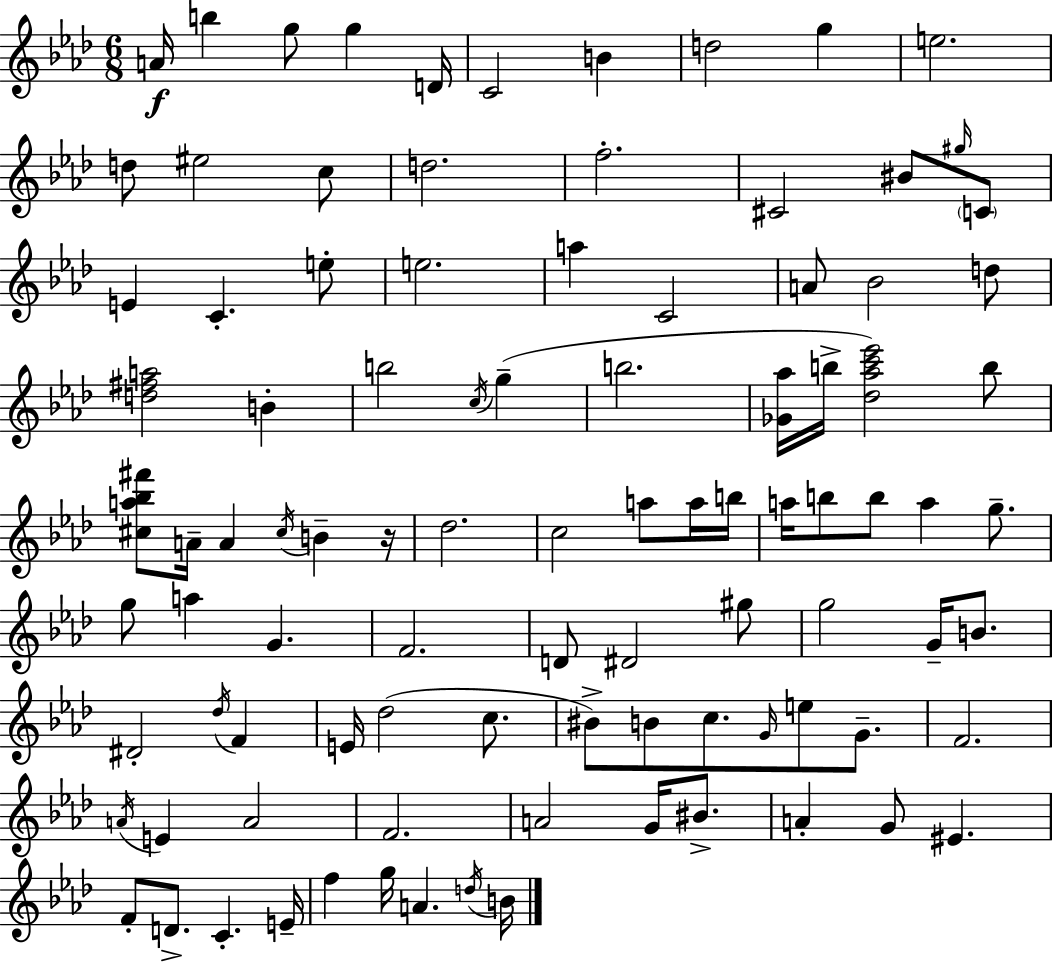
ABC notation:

X:1
T:
M:6/8
L:1/8
K:Fm
!f!=A/2 =b2 g g2 =D/2 | C4 =B2 | =d4 g2 | =e6 |
=d ^e4 c | =d6 | .f6 | ^C4 ^B {^g/2} =C |
=E2 .C3 .=e | =e6 | =a2 C4 | =A B4 =d |
[=d^f=a]4 .=B2 | =b4 {/c/2} (!tenuto!g2 | =b6 | [_Ga]/2 !accent!=b/2 [dac'e']4) =b |
[^c=ab^f'] !tenuto!=A/2 =A2 {/^c/2} !tenuto!=B2 z/2 | d6 | c4 =a =a/2 =b/2 | =a/2 =b =b =a2 !tenuto!g3/2 |
g =a2 G3 | F6 | =D ^D4 ^g | g4 !tenuto!G/2 =B3/2 |
.^D4 {/_d/2} F2 | =E/2 (d4 c3/2 | !accent!^B) =B c3/2 {G/2} =e !tenuto!G3/2 | F6 |
{/=A/2} =E2 =A4 | F6 | =A4 G/2 !accent!^B3/2 | .=A2 G ^E3 |
.F !accent!=D3/2 .C3 !tenuto!=E/2 | f2 g/2 =A3 {/=d/2} =B/2 |]